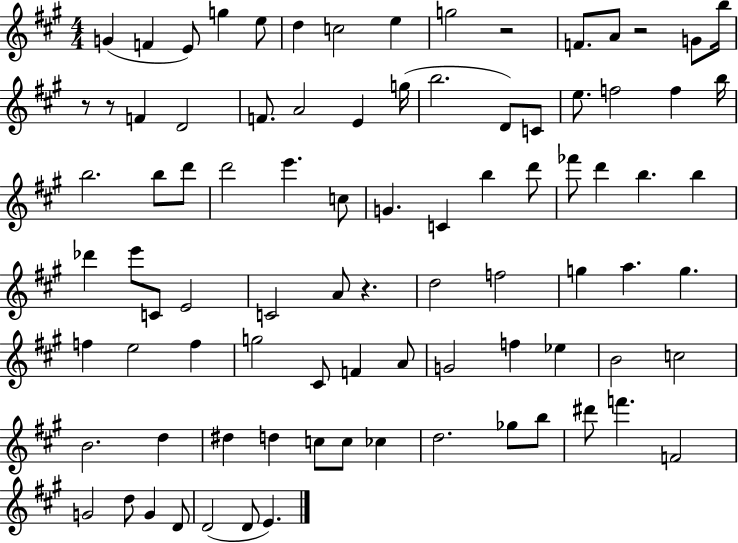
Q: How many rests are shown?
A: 5